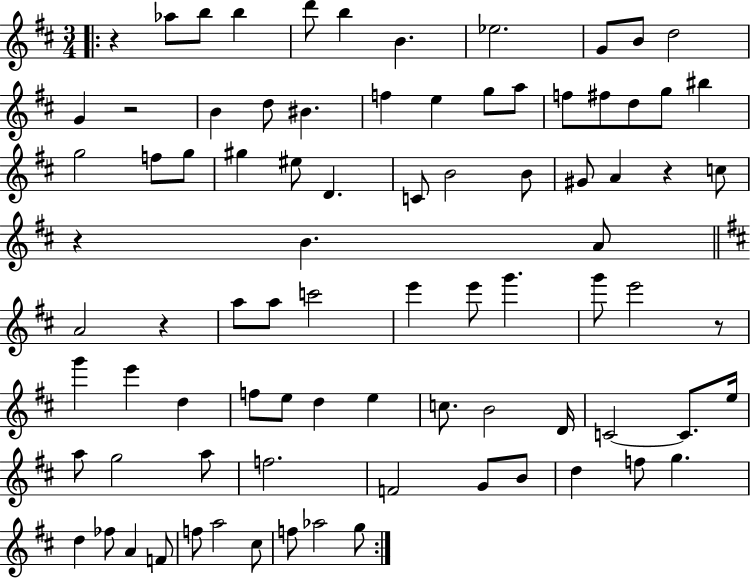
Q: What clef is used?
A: treble